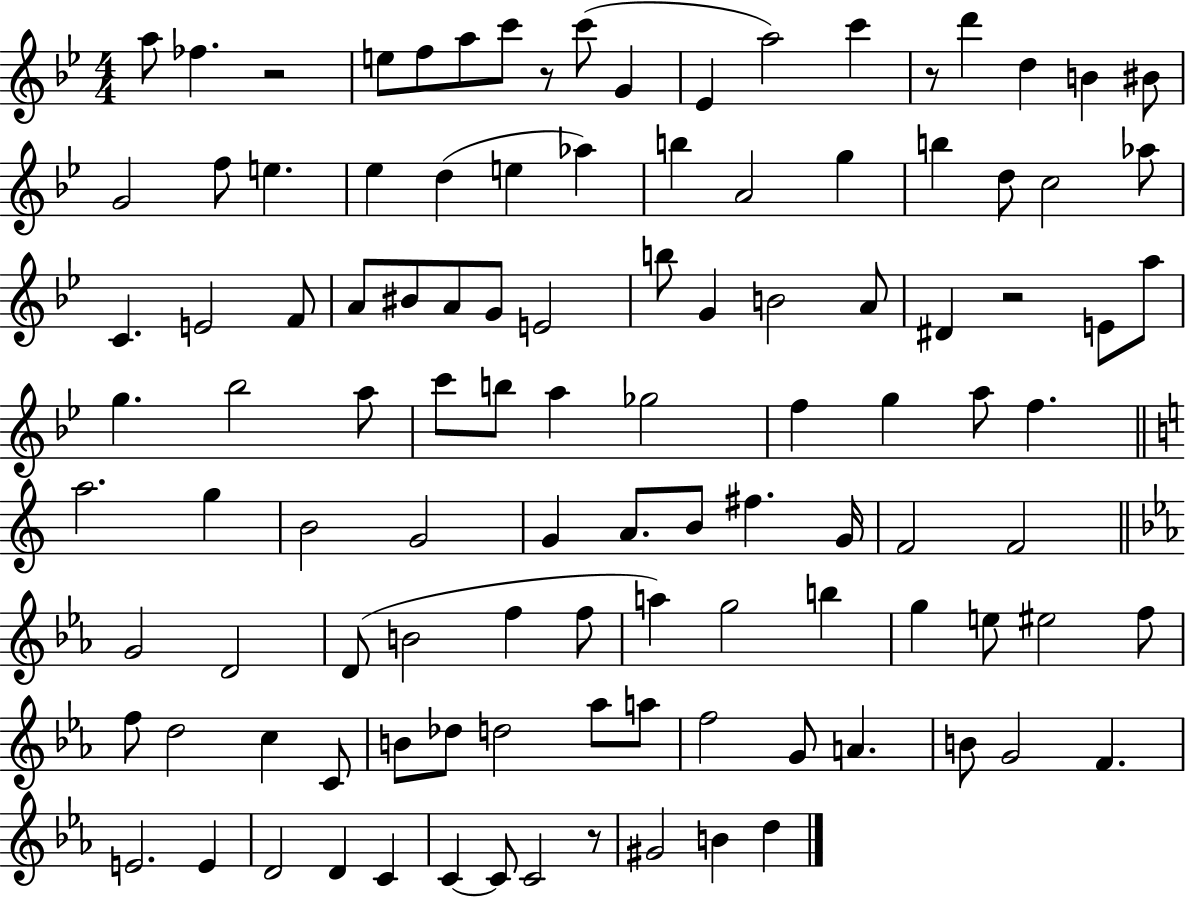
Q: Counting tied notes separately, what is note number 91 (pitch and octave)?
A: A4